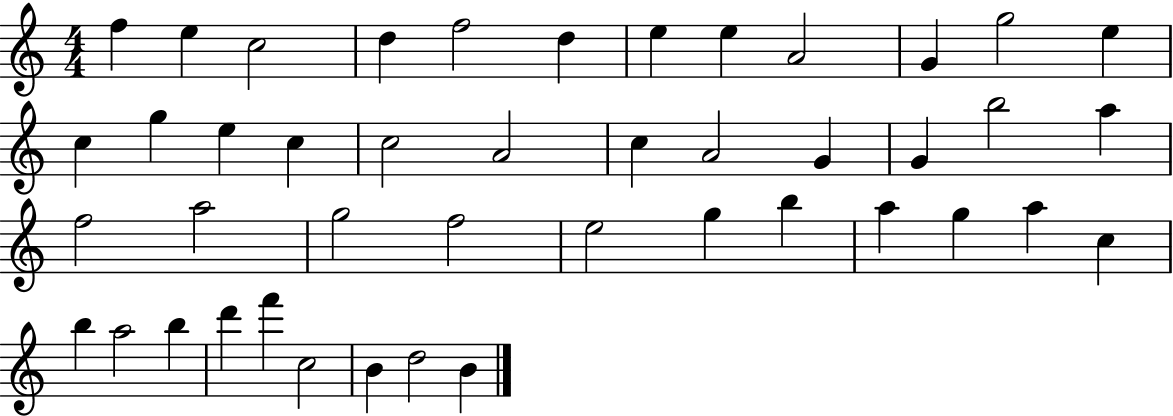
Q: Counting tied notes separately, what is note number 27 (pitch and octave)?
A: G5